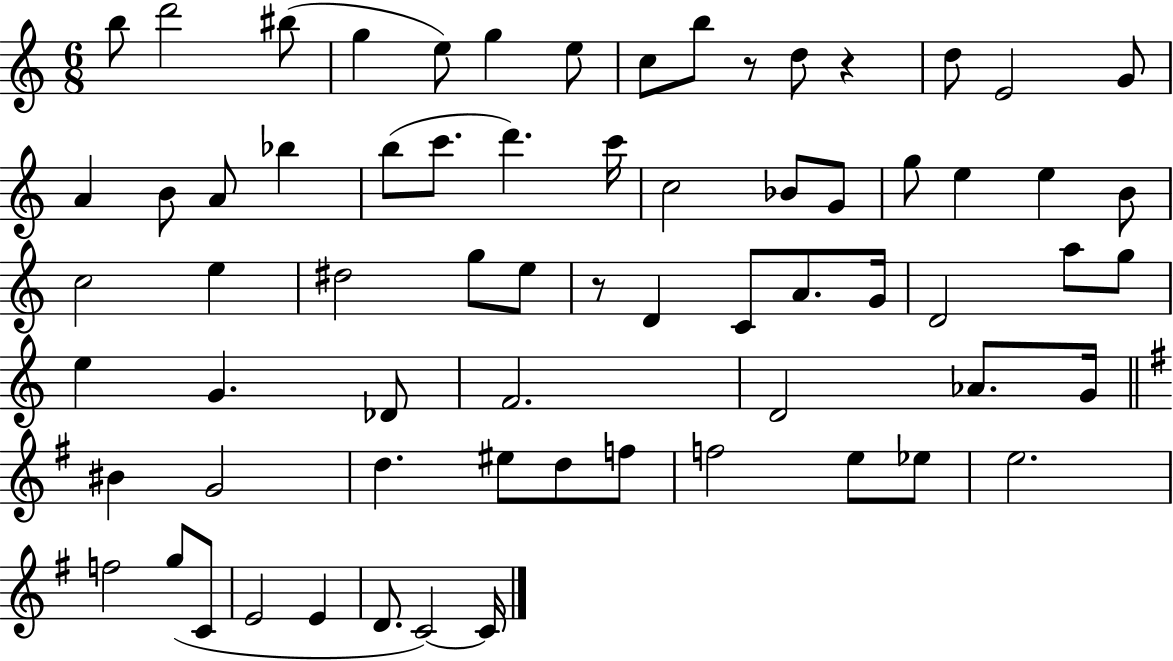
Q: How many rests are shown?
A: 3